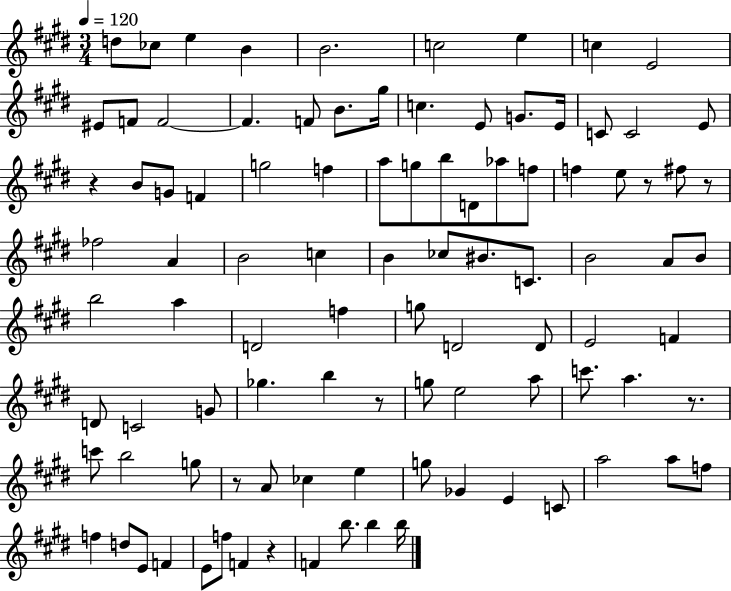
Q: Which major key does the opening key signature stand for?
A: E major